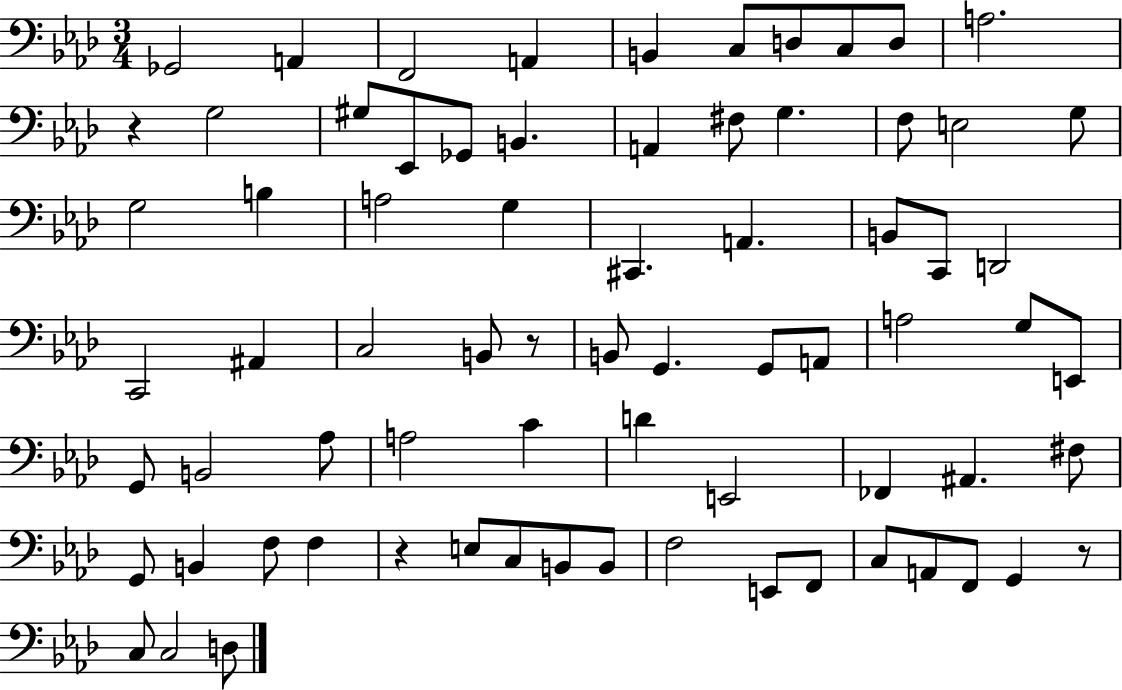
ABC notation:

X:1
T:
M:3/4
L:1/8
K:Ab clef=bass
_G,,4 =A,,2 | F,,4 =A,,2 | =B,,2 C, =D, C, =D, | =A,6 |
z2 G,4 | ^G, E,, _G,, =B,,3 | =A,,2 ^F, G,3 | F, =E,4 G, |
G,4 =B,2 | =A,4 G,2 | ^C,,3 =A,,3 | =B,, C,, =D,,4 |
C,,4 ^A,,2 | C,4 =B,, z | =B,, G,,3 G,, =A,, | =A,4 G, =E,, |
G,, =B,,4 A, | =A,4 C2 | =D2 =E,,4 | _F,,2 ^A,,3 ^F, |
G,, =B,,2 F, F,2 | z2 =E, C, =B,, =B,, | F,4 =E,, F,, | C, =A,, F,, G,,2 z |
C, C,4 =D, |]